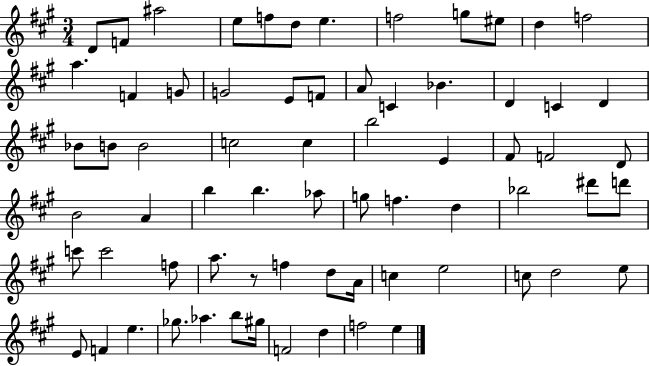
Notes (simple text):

D4/e F4/e A#5/h E5/e F5/e D5/e E5/q. F5/h G5/e E#5/e D5/q F5/h A5/q. F4/q G4/e G4/h E4/e F4/e A4/e C4/q Bb4/q. D4/q C4/q D4/q Bb4/e B4/e B4/h C5/h C5/q B5/h E4/q F#4/e F4/h D4/e B4/h A4/q B5/q B5/q. Ab5/e G5/e F5/q. D5/q Bb5/h D#6/e D6/e C6/e C6/h F5/e A5/e. R/e F5/q D5/e A4/s C5/q E5/h C5/e D5/h E5/e E4/e F4/q E5/q. Gb5/e. Ab5/q. B5/e G#5/s F4/h D5/q F5/h E5/q